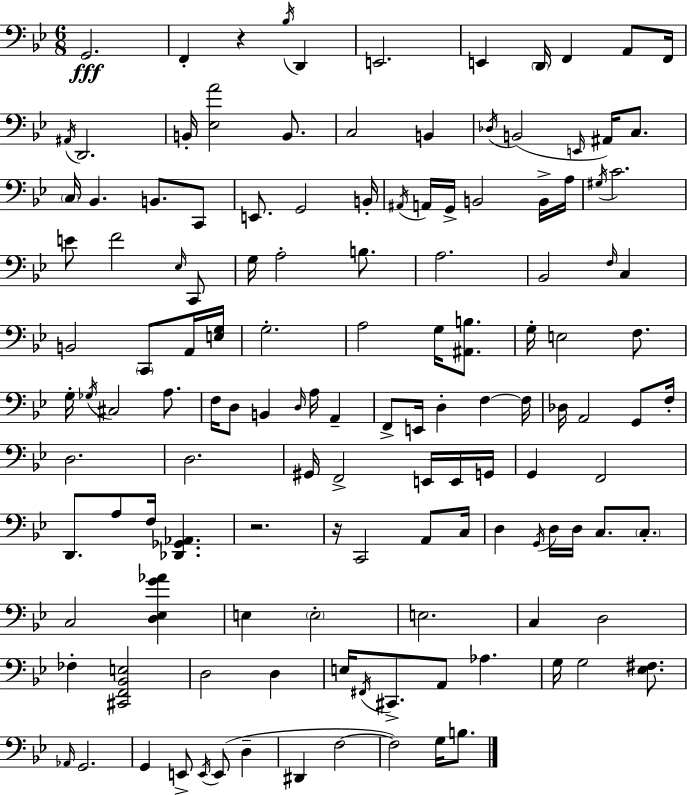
X:1
T:
M:6/8
L:1/8
K:Gm clef=bass
!fff!G,,6 | .F,,2 z2 {/B,/2} D,,2 | =E,,6 | =E,,2 D,,/2 F,,2 A,, F,,/2 |
{/^A,,/2} D,,6 | .=B,,/2 [E,A]4 =B,,3/2 | C,4 =B,,2 | {/_D,/2} (=B,,4 {=E,,/2} ^A,,/2) C,3/2 |
C,/2 B,,3 =B,,3/2 C,, | =E,,3/2 G,,4 .=B,,/2 | {/^A,,/2} =A,,/2 !accent!G,,/2 =B,,4 !accent!=B,,/2 =A,/2 | {/^G,/2} C6 |
=E F4 {_E,/2} C,, | G,/2 .A,4 =B,3/2 | A,6 | B,,4 {F,/2} C,2 |
=B,,4 C,, A,,/2 [=E,G,]/2 | .G,6 | A,4 G,/2 [^A,,=B,]3/2 | .G,/2 =E,4 F,3/2 |
.G,/2 {/_G,/2} ^C,4 A,3/2 | F,/2 D, =B,,2 {D,/2} A,/2 !tenuto!A,,2 | !accent!F,, =E,,/2 .D,2 F,2- F,/2 | _D,/2 A,,4 G,, .F,/2 |
D,6 | D,6 | ^G,,/2 !accent!F,,4 =E,,/2 =E,,/2 =G,,/2 | G,,2 F,,4 |
D,,3/2 A, F,/2 [_D,,_G,,_A,,]3 | z6 | z/2 C,,4 A,, C,/2 | D,2 {/G,,/2} D,/2 D,/2 C,3/2 .C,3/2 |
C,4 [D,E,G_A]2 | =E,2 .=E,4 | =E,6 | C,2 D,4 |
._F,2 [^C,,=F,,B,,=E,]4 | D,4 D,2 | =E,/2 {/^F,,/2} !accent!^C,,3/2 A,, _A,3 | G,/2 G,4 [E,^F,]3/2 |
{_A,,/2} G,,6 | G,,2 !accent!=E,, {/=E,,/2} (=E,, !tenuto!D,2 | ^D,,2 F,4- | F,4) G,/2 =B,3/2 |]